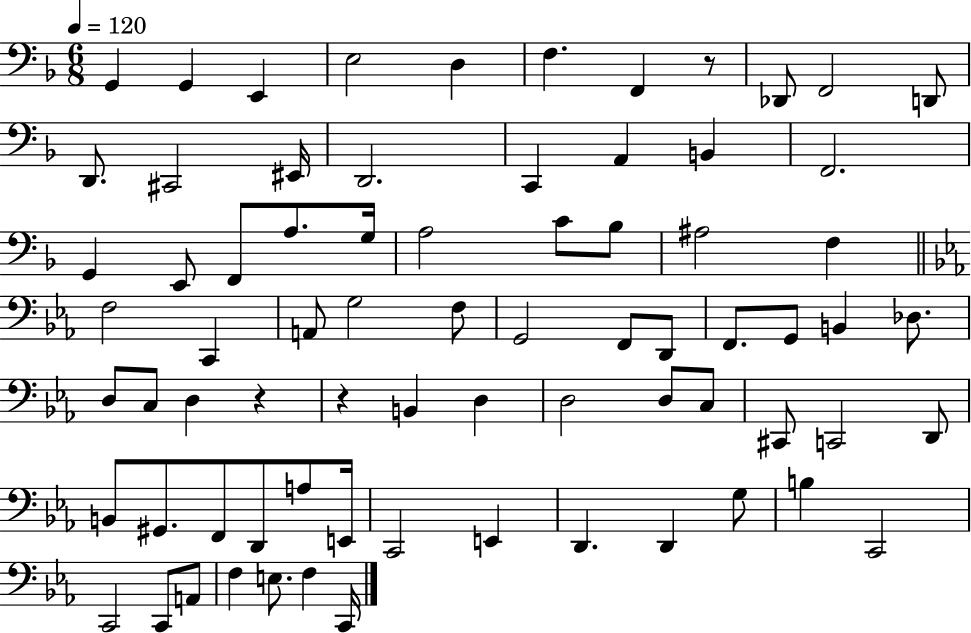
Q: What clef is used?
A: bass